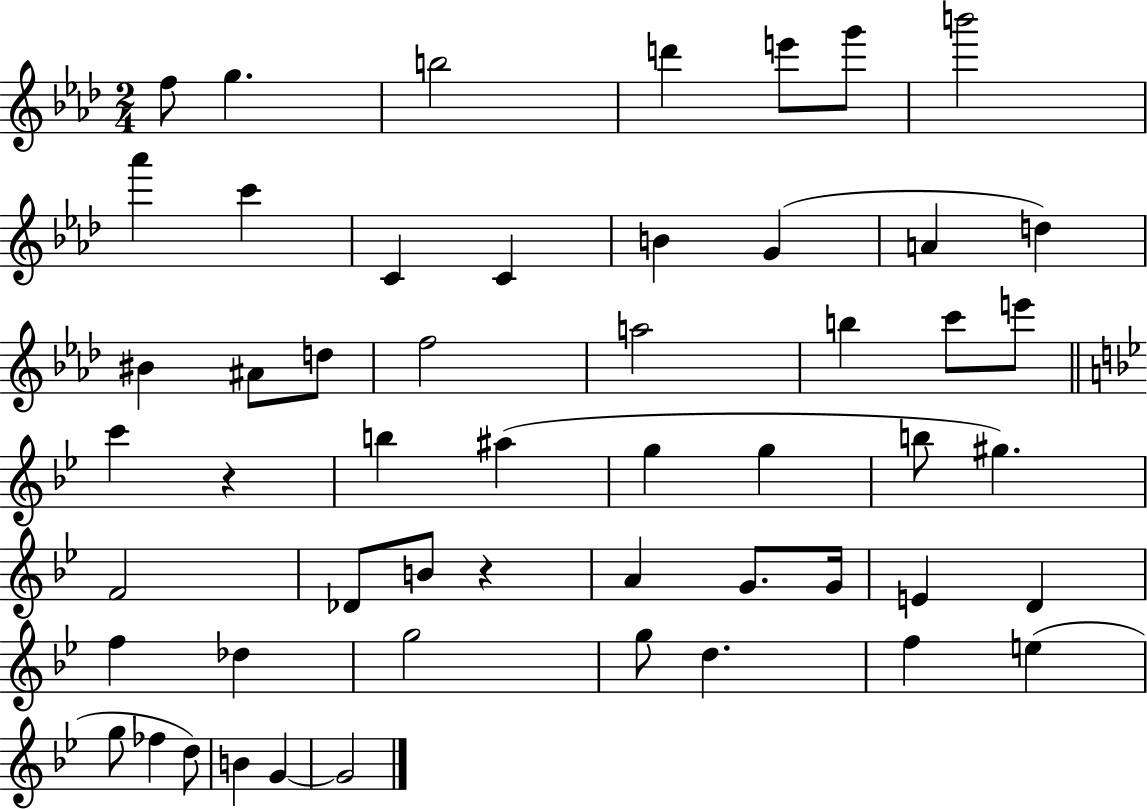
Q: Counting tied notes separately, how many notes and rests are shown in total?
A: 53